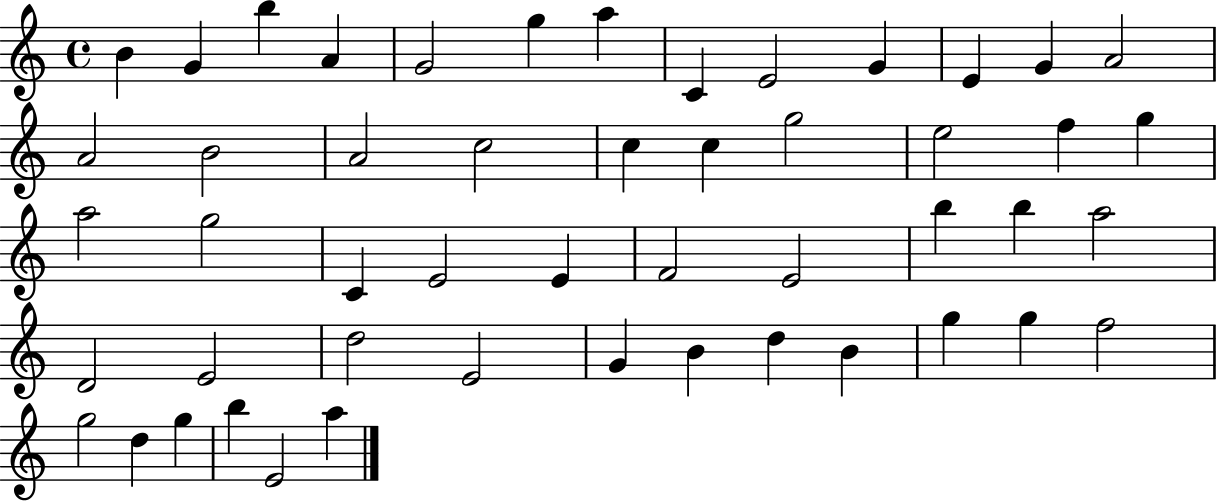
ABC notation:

X:1
T:
M:C
L:1/8
K:C
B2 G2 b2 A2 | G4 g2 a2 | C2 E4 G2 | E2 G2 A4 |
A4 B4 | A4 c4 | c2 c2 g4 | e4 f2 g2 |
a4 g4 | C2 E4 E2 | F4 E4 | b2 b2 a4 |
D4 E4 | d4 E4 | G2 B2 d2 B2 | g2 g2 f4 |
g4 d2 g2 | b2 E4 a2 |]